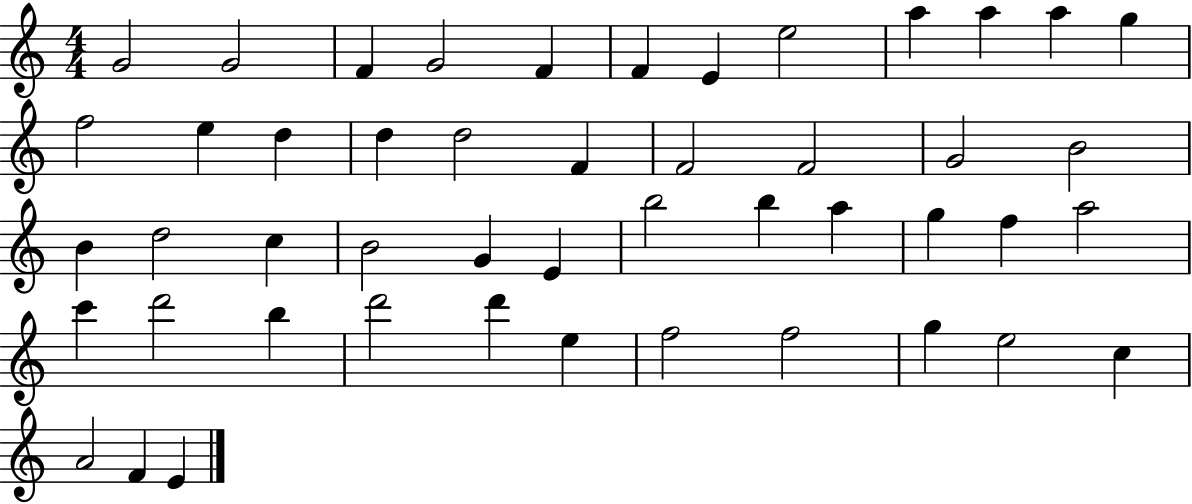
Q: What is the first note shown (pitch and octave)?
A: G4